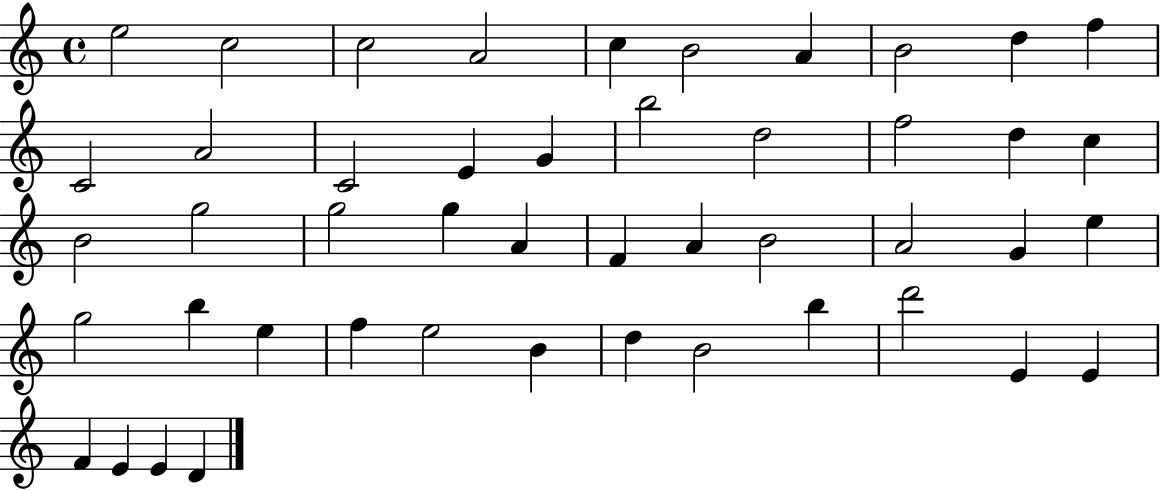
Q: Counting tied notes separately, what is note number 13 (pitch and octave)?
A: C4